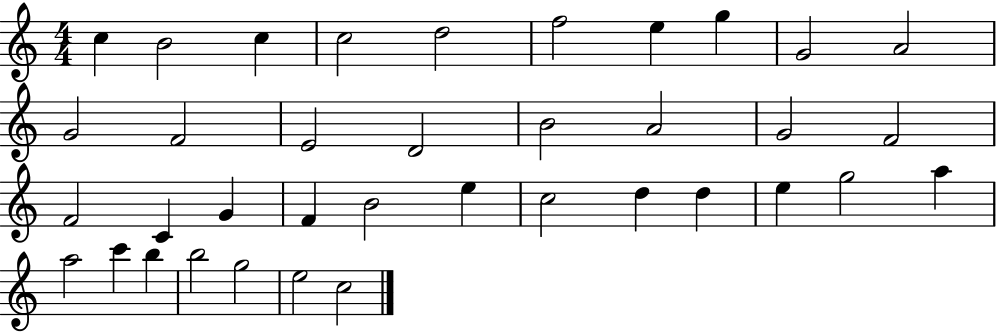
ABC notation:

X:1
T:
M:4/4
L:1/8
K:C
c2 B4 c2 | c4 d4 | f4 e2 g2 | G4 A4 |
G4 F4 | E4 D4 | B4 A4 | G4 F4 |
F4 C2 G2 | F2 B4 e2 | c4 d2 d2 | e2 g4 a2 |
a4 c'2 b2 | b4 g4 | e4 c4 |]